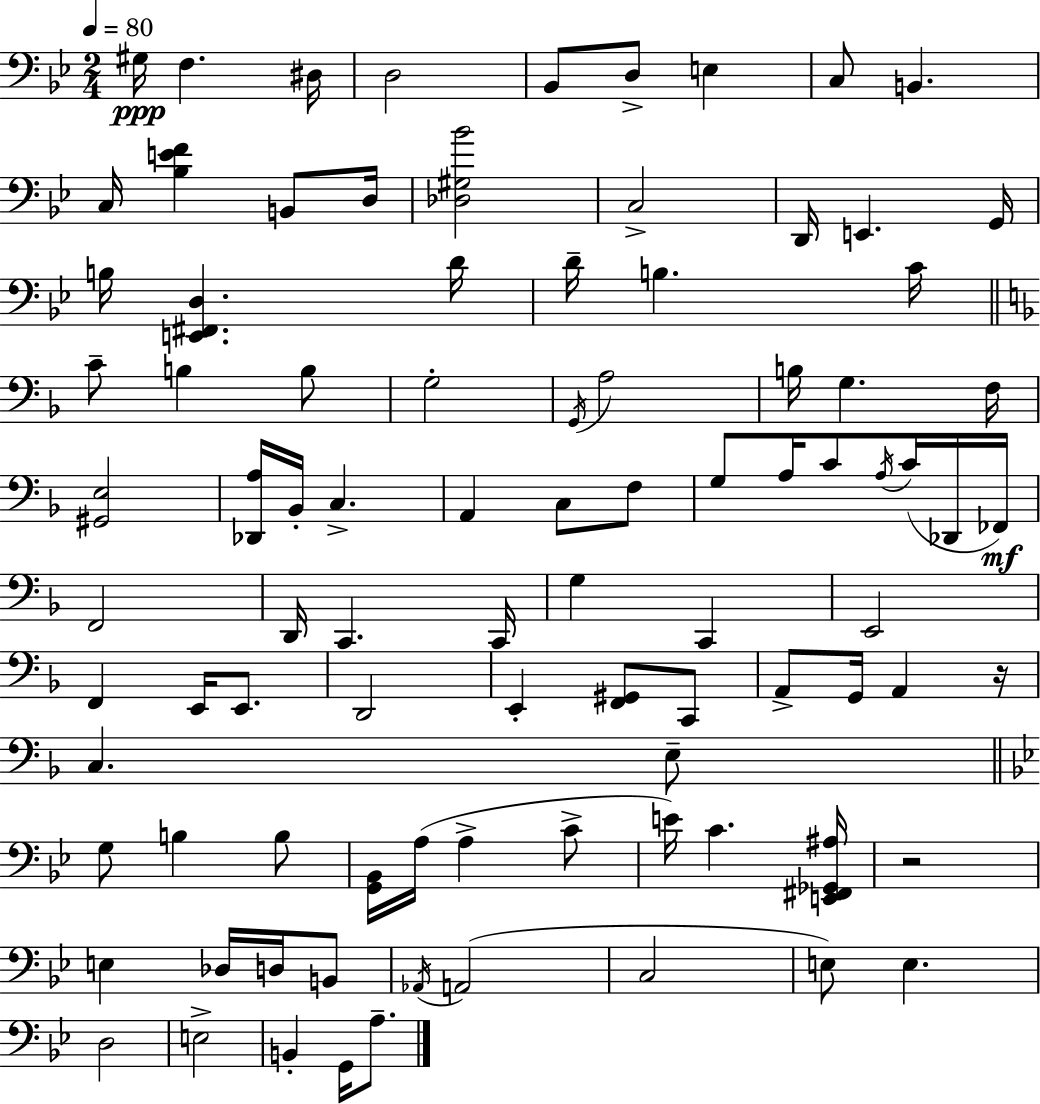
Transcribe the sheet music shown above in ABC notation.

X:1
T:
M:2/4
L:1/8
Q:1/4=80
K:Bb clef=bass
!ppp!^G,/2 F,3 ^D,/2 | D,4 | B,, !accent!D, =E,2 | C, =B,,3 |
C,/2 [B,=EF]2 =B,, D,/2 | [_D,^G,B]4 | !accent!C,4 | D,,/2 =E,,3 G,,/2 |
=B,/2 [=E,,^F,,D,]3 D/2 | !tenuto!D/2 =B,3 C/2 ||
K:F clef=bass
!tenuto!C =B,2 =B, | .G,4 | {/G,,/2} A,4 | =B,/2 G,3 F,/2 |
[^G,,E,]4 | [_D,,A,]/2 .B,,/2 !accent!C,3 | A,,2 C, F, | G, A,/2 C {/A,/2} (C/2 _D,,/2 !mf!_F,,/2) |
F,,4 | D,,/2 C,,3 C,,/2 | G,2 C,,2 | E,,4 |
F,,2 E,,/2 E,,3/2 | D,,4 | .E,,2 [F,,^G,,] C,, | !accent!A,, G,,/2 A,,2 z/2 |
C,3 !tenuto!E, ||
K:Gm clef=bass
G, =B,2 =B, | [G,,B,,]/2 (A,/2 !accent!A,2 !accent!C | =E/2) C3 [=E,,^F,,_G,,^A,]/2 | z4 |
=E,2 _D,/2 =D,/2 =B,, | {/_A,,/2} (=A,,4 | C,4 | =E,) =E,3 |
D,4 | !accent!=E,4 | .=B,,2 G,,/2 !tenuto!A,3/2 |]